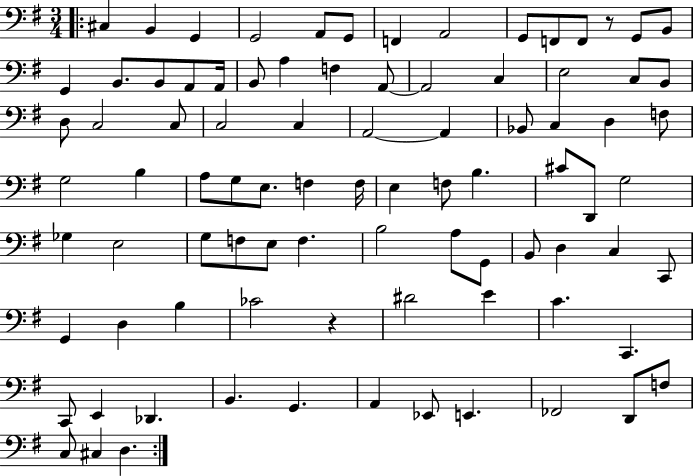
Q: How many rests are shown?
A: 2